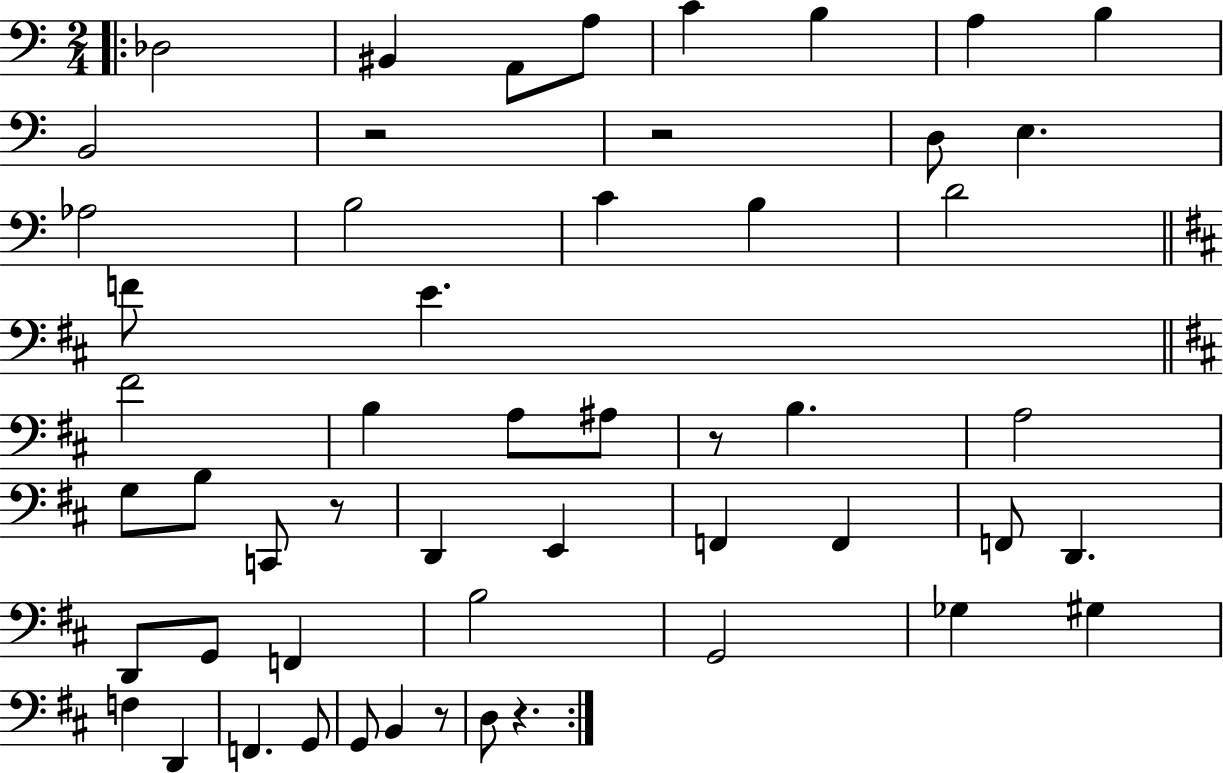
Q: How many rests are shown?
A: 6